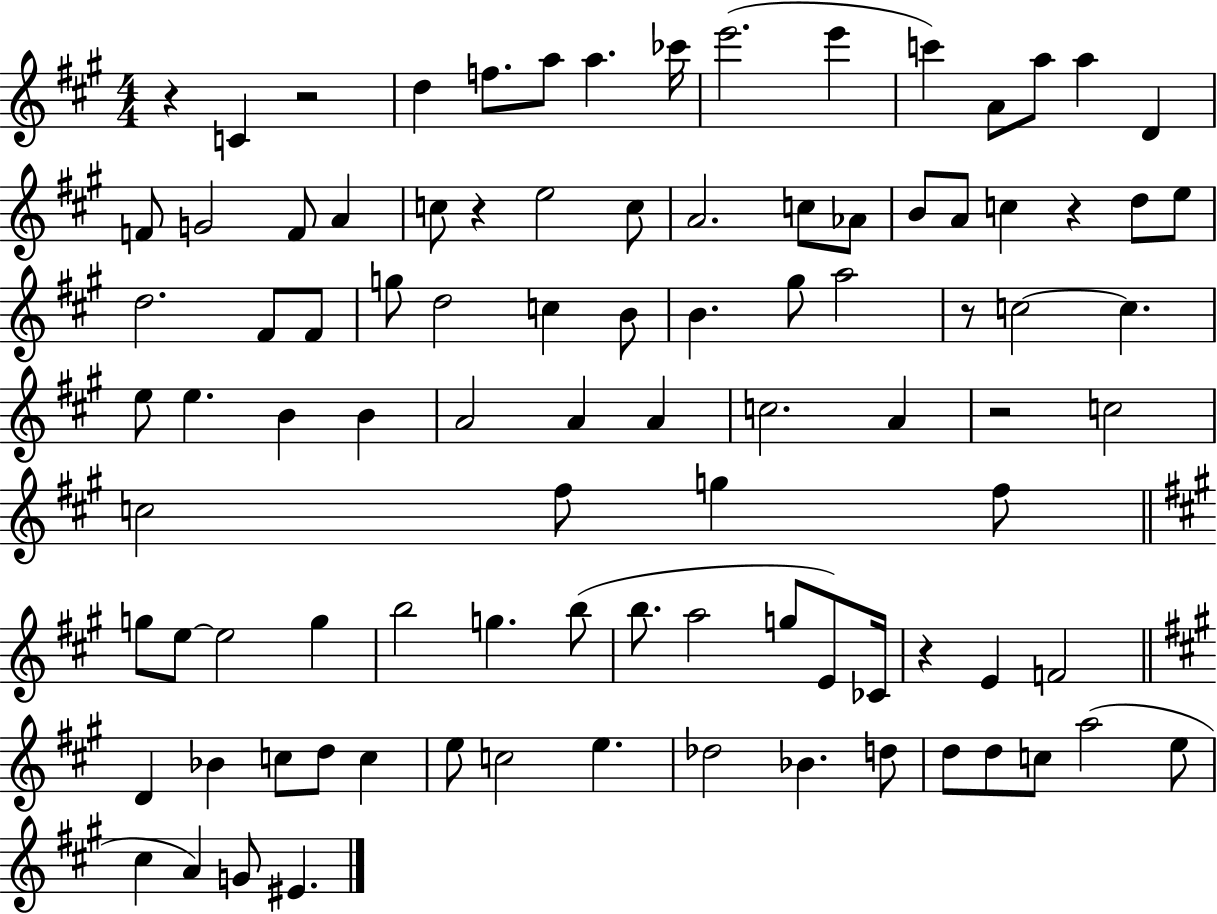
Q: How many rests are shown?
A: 7